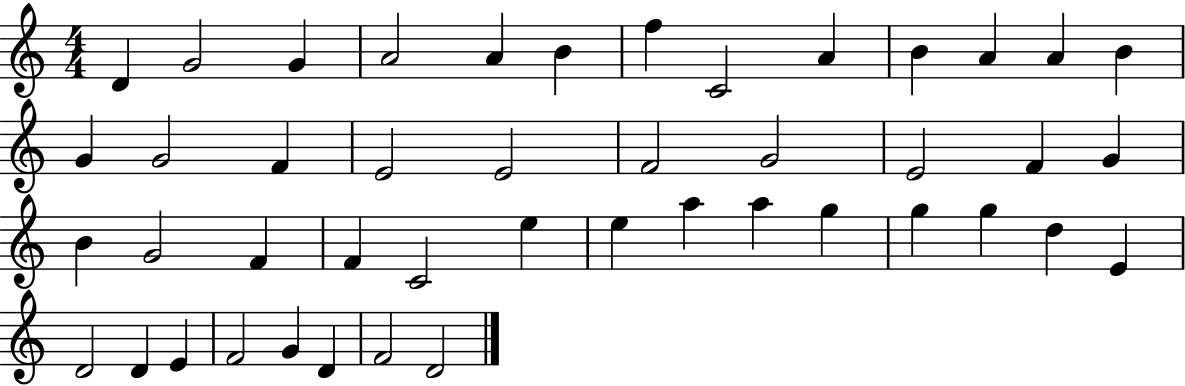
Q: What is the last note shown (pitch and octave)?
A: D4